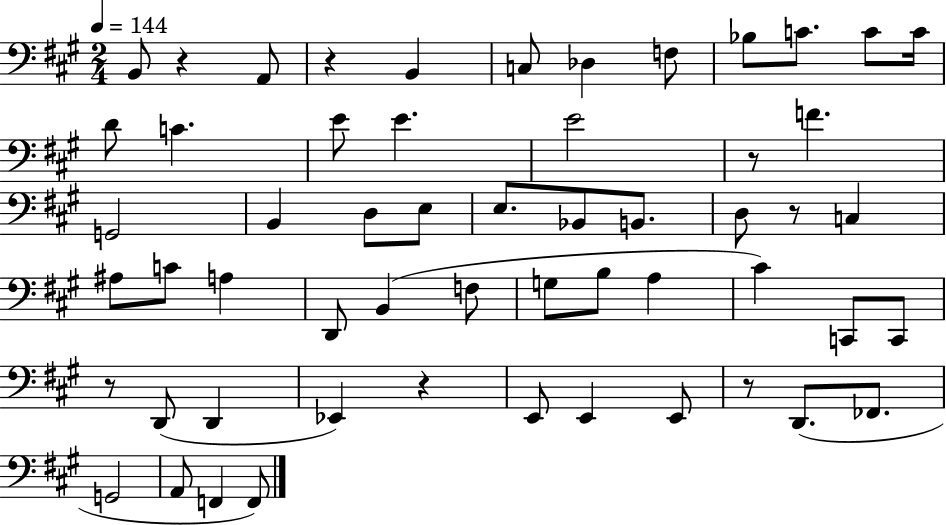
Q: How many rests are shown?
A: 7